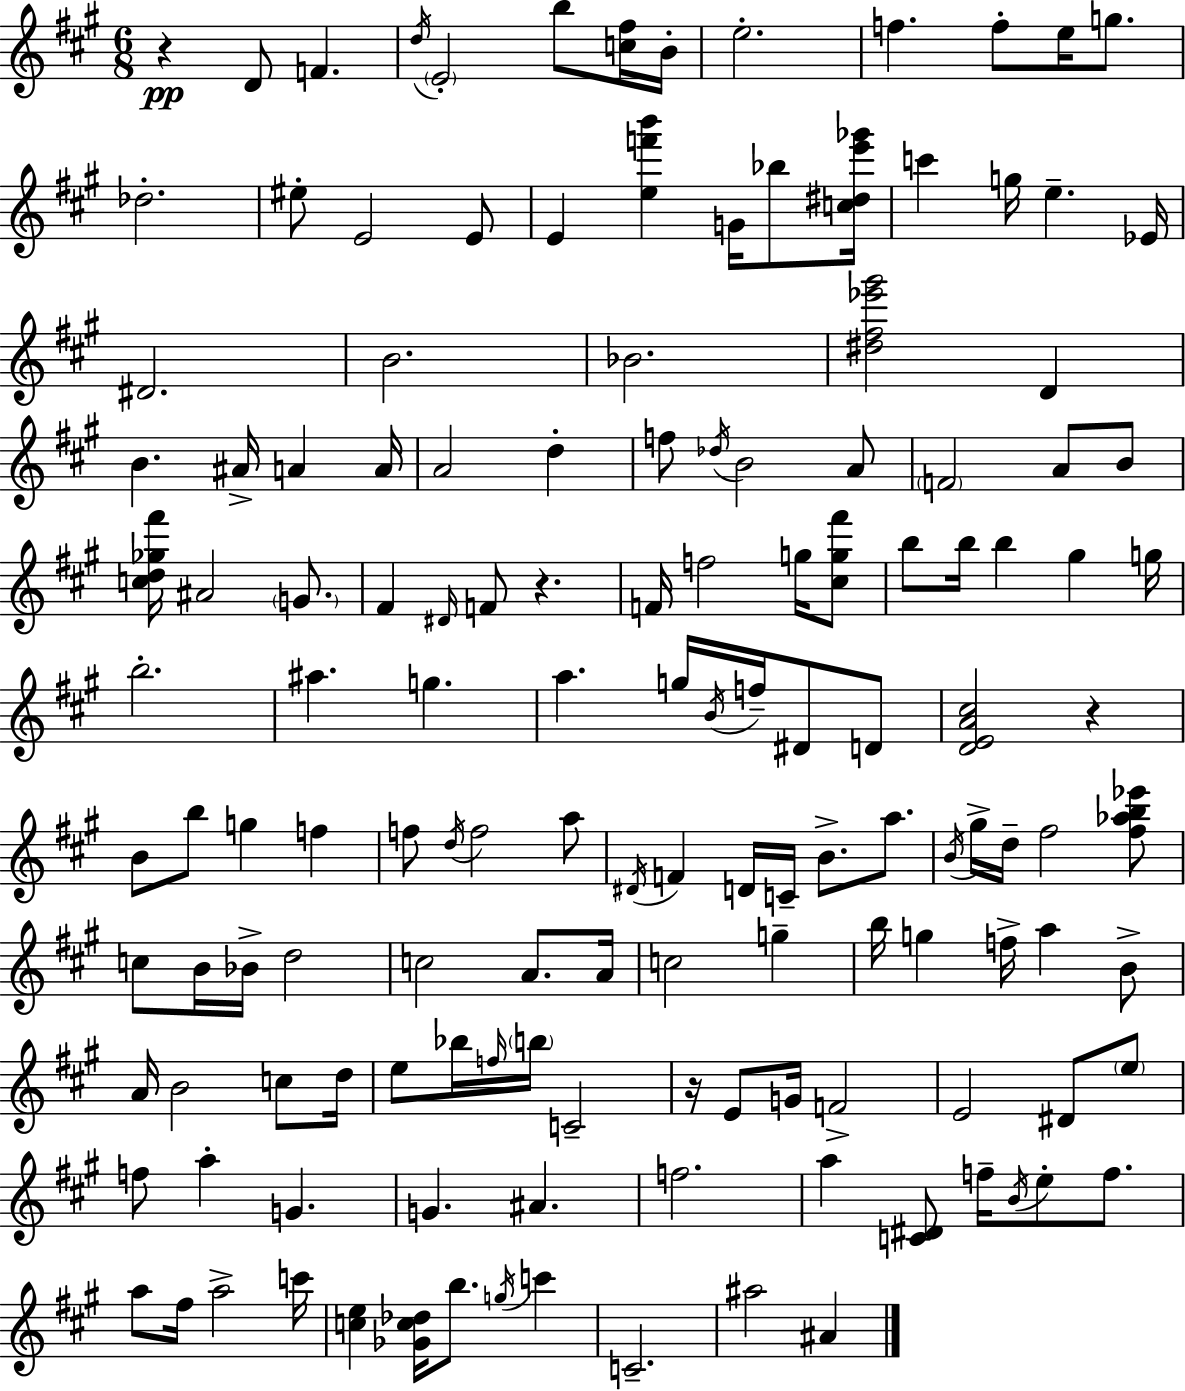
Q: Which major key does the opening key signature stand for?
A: A major